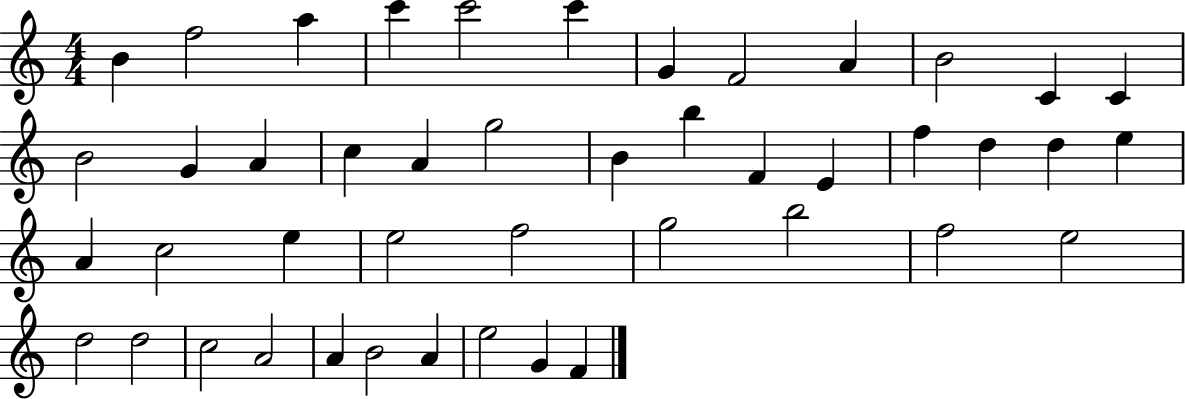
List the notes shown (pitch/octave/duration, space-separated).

B4/q F5/h A5/q C6/q C6/h C6/q G4/q F4/h A4/q B4/h C4/q C4/q B4/h G4/q A4/q C5/q A4/q G5/h B4/q B5/q F4/q E4/q F5/q D5/q D5/q E5/q A4/q C5/h E5/q E5/h F5/h G5/h B5/h F5/h E5/h D5/h D5/h C5/h A4/h A4/q B4/h A4/q E5/h G4/q F4/q